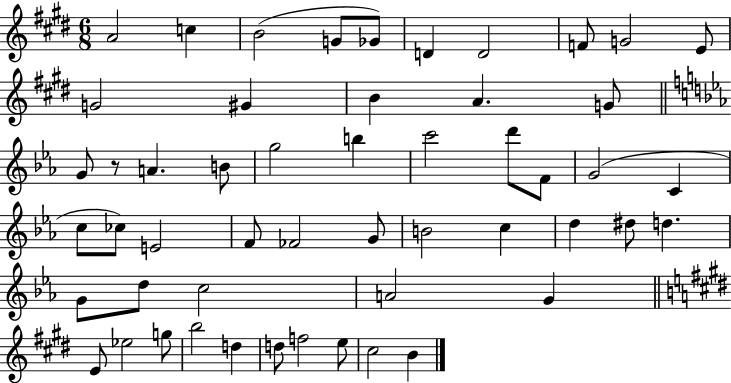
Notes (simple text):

A4/h C5/q B4/h G4/e Gb4/e D4/q D4/h F4/e G4/h E4/e G4/h G#4/q B4/q A4/q. G4/e G4/e R/e A4/q. B4/e G5/h B5/q C6/h D6/e F4/e G4/h C4/q C5/e Cb5/e E4/h F4/e Fb4/h G4/e B4/h C5/q D5/q D#5/e D5/q. G4/e D5/e C5/h A4/h G4/q E4/e Eb5/h G5/e B5/h D5/q D5/e F5/h E5/e C#5/h B4/q